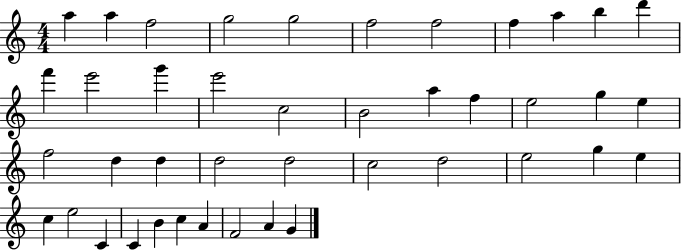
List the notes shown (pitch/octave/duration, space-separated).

A5/q A5/q F5/h G5/h G5/h F5/h F5/h F5/q A5/q B5/q D6/q F6/q E6/h G6/q E6/h C5/h B4/h A5/q F5/q E5/h G5/q E5/q F5/h D5/q D5/q D5/h D5/h C5/h D5/h E5/h G5/q E5/q C5/q E5/h C4/q C4/q B4/q C5/q A4/q F4/h A4/q G4/q